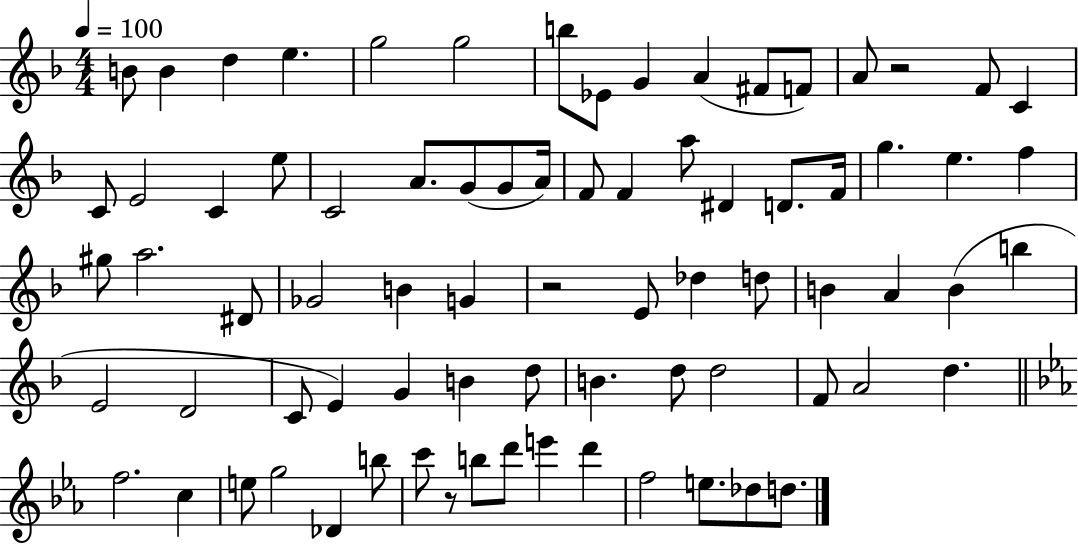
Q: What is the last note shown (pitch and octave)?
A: D5